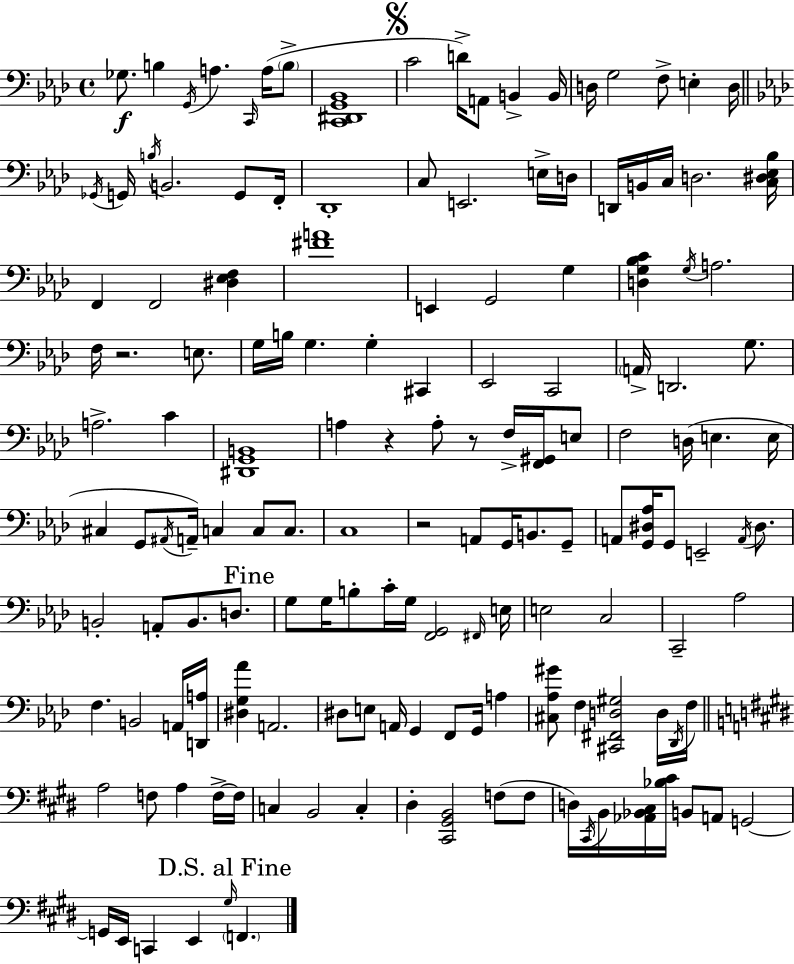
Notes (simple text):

Gb3/e. B3/q {G2/s} A3/q. {C2/s} A3/s B3/e [C2,D#2,G2,Bb2]/w C4/h D4/s A2/e B2/q B2/s D3/s G3/h F3/e E3/q D3/s {Gb2/s} G2/s {B3/s} B2/h. G2/e F2/s Db2/w C3/e E2/h. E3/s D3/s D2/s B2/s C3/s D3/h. [C3,D#3,Eb3,Bb3]/s F2/q F2/h [D#3,Eb3,F3]/q [F#4,A4]/w E2/q G2/h G3/q [D3,G3,Bb3,C4]/q {G3/s} A3/h. F3/s R/h. E3/e. G3/s B3/s G3/q. G3/q C#2/q Eb2/h C2/h A2/s D2/h. G3/e. A3/h. C4/q [D#2,G2,B2]/w A3/q R/q A3/e R/e F3/s [F2,G#2]/s E3/e F3/h D3/s E3/q. E3/s C#3/q G2/e {A#2/s} A2/s C3/q C3/e C3/e. C3/w R/h A2/e G2/s B2/e. G2/e A2/e [G2,D#3,Ab3]/s G2/e E2/h {A2/s} D#3/e. B2/h A2/e B2/e. D3/e. G3/e G3/s B3/e C4/s G3/s [F2,G2]/h {F#2/s} E3/s E3/h C3/h C2/h Ab3/h F3/q. B2/h A2/s [D2,A3]/s [D#3,G3,Ab4]/q A2/h. D#3/e E3/e A2/s G2/q F2/e G2/s A3/q [C#3,Ab3,G#4]/e F3/q [C#2,F#2,D3,G#3]/h D3/s {Db2/s} F3/s A3/h F3/e A3/q F3/s F3/s C3/q B2/h C3/q D#3/q [C#2,G#2,B2]/h F3/e F3/e D3/s {C#2/s} B2/s [Ab2,Bb2,C#3]/s [Bb3,C#4]/s B2/e A2/e G2/h G2/s E2/s C2/q E2/q {G#3/s} F2/q.